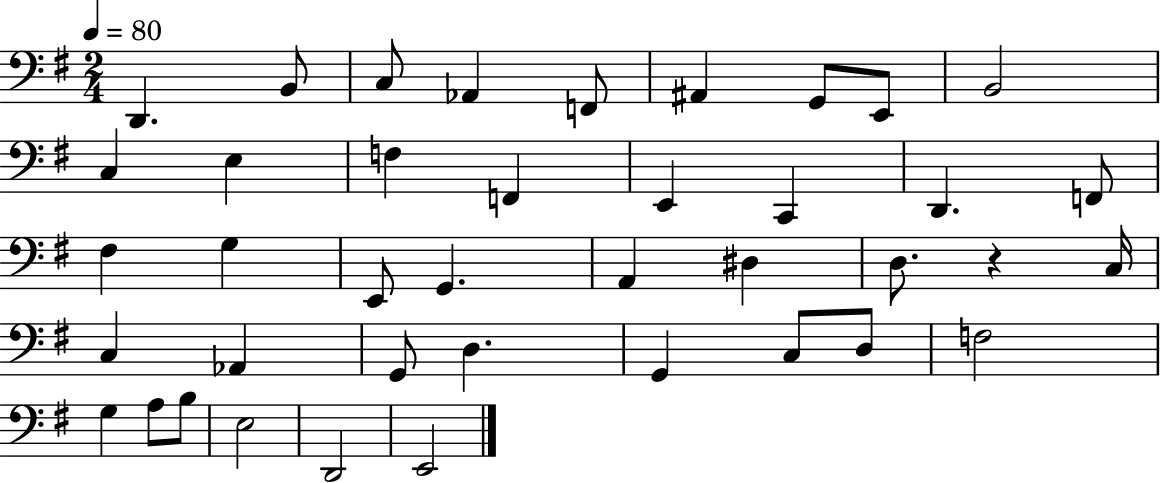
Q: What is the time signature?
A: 2/4